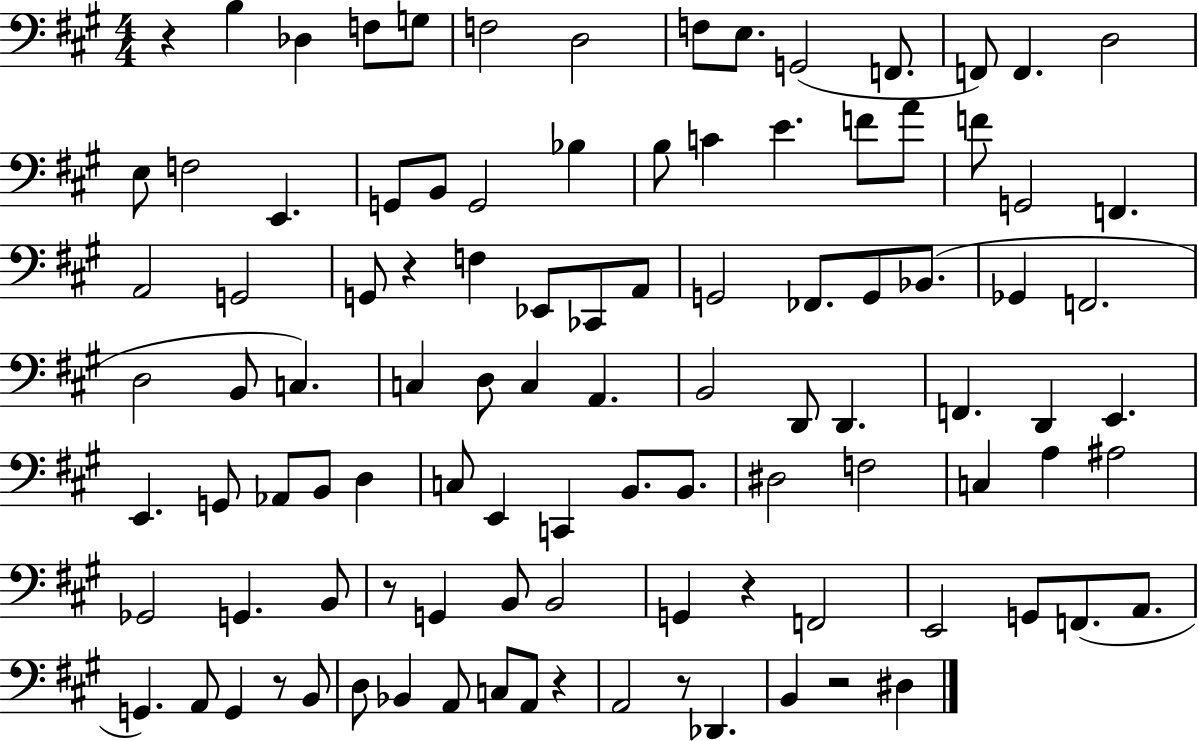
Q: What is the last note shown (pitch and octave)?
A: D#3